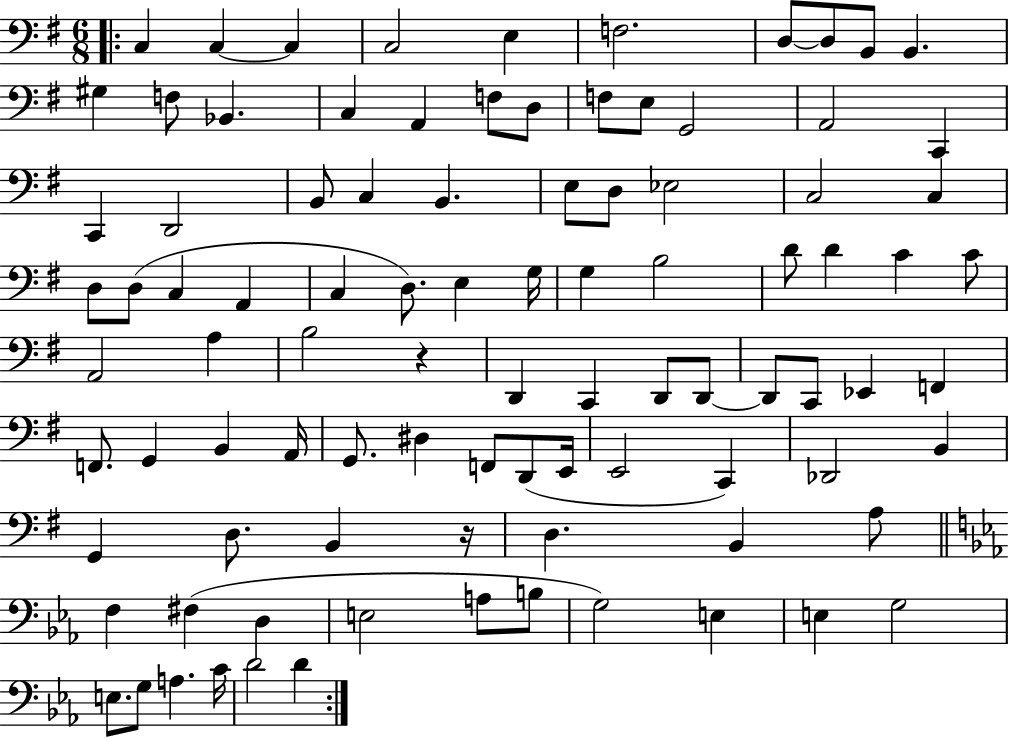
C3/q C3/q C3/q C3/h E3/q F3/h. D3/e D3/e B2/e B2/q. G#3/q F3/e Bb2/q. C3/q A2/q F3/e D3/e F3/e E3/e G2/h A2/h C2/q C2/q D2/h B2/e C3/q B2/q. E3/e D3/e Eb3/h C3/h C3/q D3/e D3/e C3/q A2/q C3/q D3/e. E3/q G3/s G3/q B3/h D4/e D4/q C4/q C4/e A2/h A3/q B3/h R/q D2/q C2/q D2/e D2/e D2/e C2/e Eb2/q F2/q F2/e. G2/q B2/q A2/s G2/e. D#3/q F2/e D2/e E2/s E2/h C2/q Db2/h B2/q G2/q D3/e. B2/q R/s D3/q. B2/q A3/e F3/q F#3/q D3/q E3/h A3/e B3/e G3/h E3/q E3/q G3/h E3/e. G3/e A3/q. C4/s D4/h D4/q